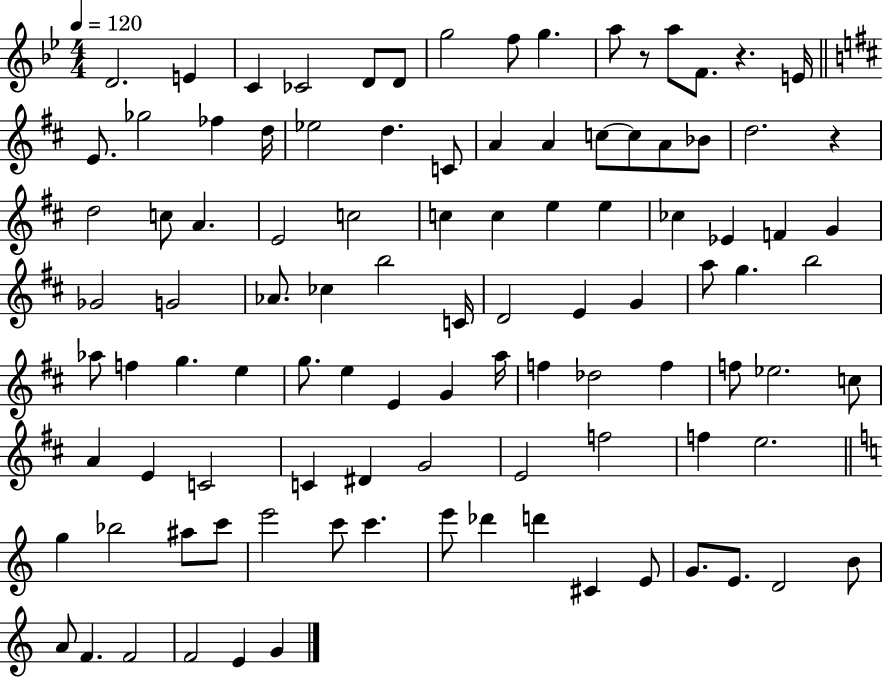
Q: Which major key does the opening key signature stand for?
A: Bb major